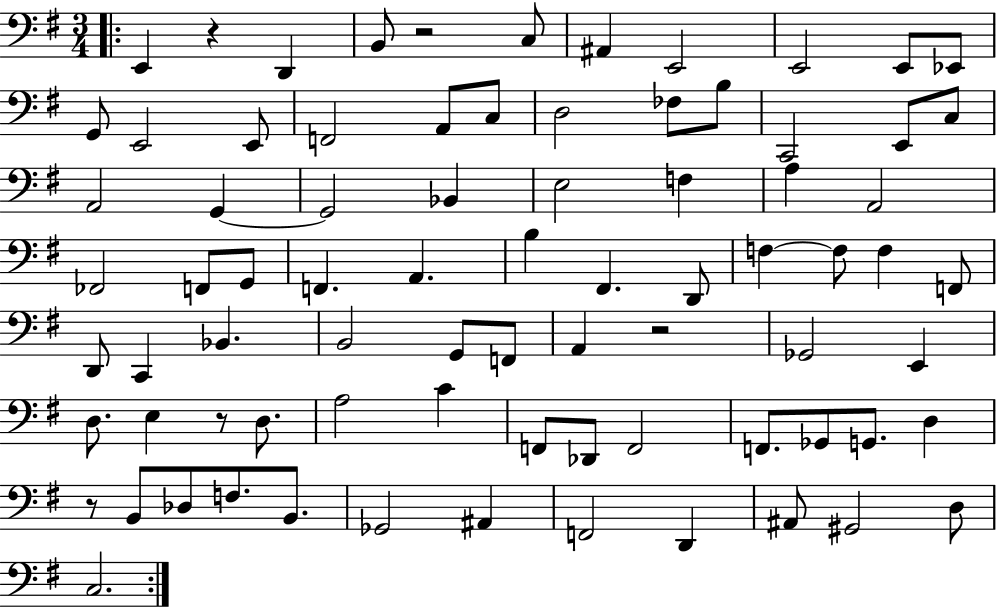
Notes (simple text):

E2/q R/q D2/q B2/e R/h C3/e A#2/q E2/h E2/h E2/e Eb2/e G2/e E2/h E2/e F2/h A2/e C3/e D3/h Fb3/e B3/e C2/h E2/e C3/e A2/h G2/q G2/h Bb2/q E3/h F3/q A3/q A2/h Fb2/h F2/e G2/e F2/q. A2/q. B3/q F#2/q. D2/e F3/q F3/e F3/q F2/e D2/e C2/q Bb2/q. B2/h G2/e F2/e A2/q R/h Gb2/h E2/q D3/e. E3/q R/e D3/e. A3/h C4/q F2/e Db2/e F2/h F2/e. Gb2/e G2/e. D3/q R/e B2/e Db3/e F3/e. B2/e. Gb2/h A#2/q F2/h D2/q A#2/e G#2/h D3/e C3/h.